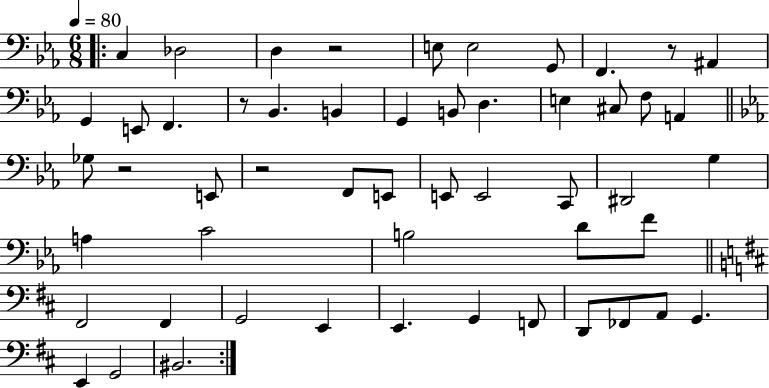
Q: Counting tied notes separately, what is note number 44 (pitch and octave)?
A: A2